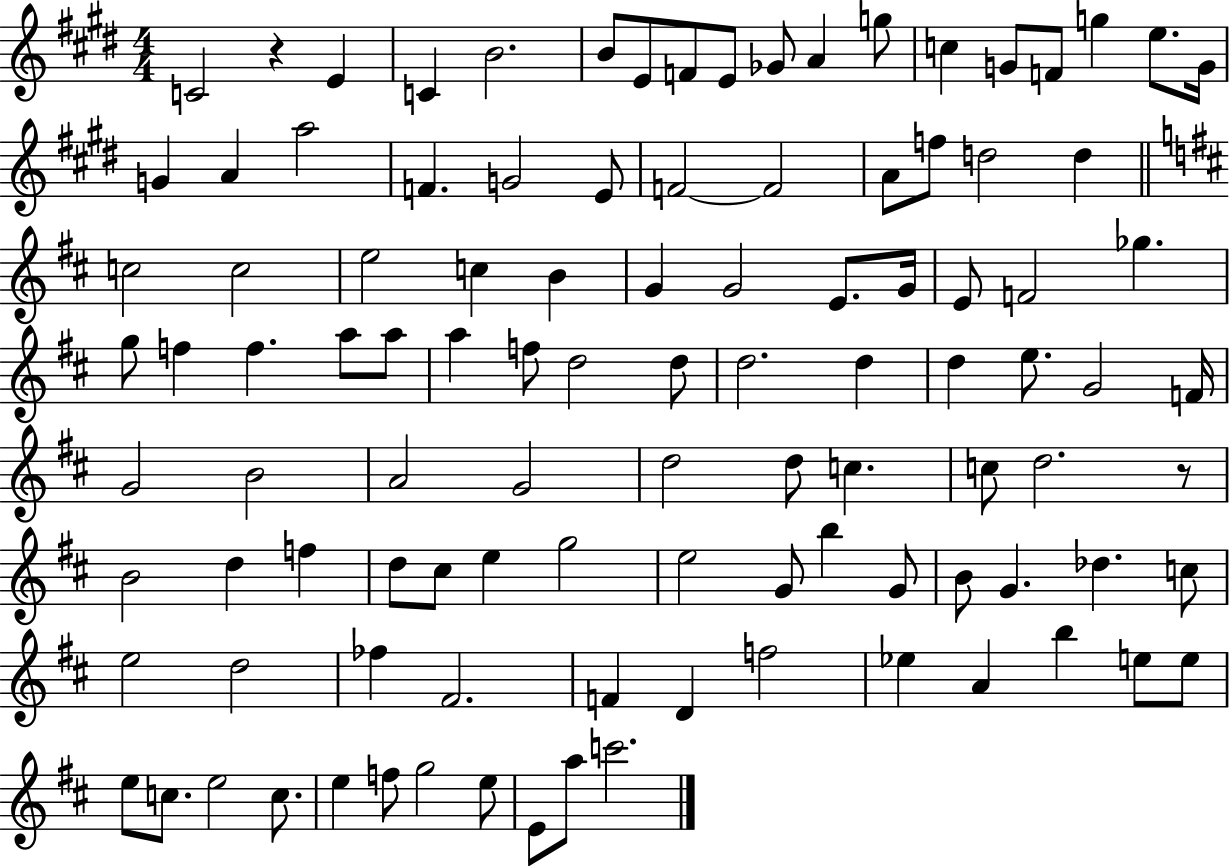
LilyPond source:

{
  \clef treble
  \numericTimeSignature
  \time 4/4
  \key e \major
  c'2 r4 e'4 | c'4 b'2. | b'8 e'8 f'8 e'8 ges'8 a'4 g''8 | c''4 g'8 f'8 g''4 e''8. g'16 | \break g'4 a'4 a''2 | f'4. g'2 e'8 | f'2~ f'2 | a'8 f''8 d''2 d''4 | \break \bar "||" \break \key b \minor c''2 c''2 | e''2 c''4 b'4 | g'4 g'2 e'8. g'16 | e'8 f'2 ges''4. | \break g''8 f''4 f''4. a''8 a''8 | a''4 f''8 d''2 d''8 | d''2. d''4 | d''4 e''8. g'2 f'16 | \break g'2 b'2 | a'2 g'2 | d''2 d''8 c''4. | c''8 d''2. r8 | \break b'2 d''4 f''4 | d''8 cis''8 e''4 g''2 | e''2 g'8 b''4 g'8 | b'8 g'4. des''4. c''8 | \break e''2 d''2 | fes''4 fis'2. | f'4 d'4 f''2 | ees''4 a'4 b''4 e''8 e''8 | \break e''8 c''8. e''2 c''8. | e''4 f''8 g''2 e''8 | e'8 a''8 c'''2. | \bar "|."
}